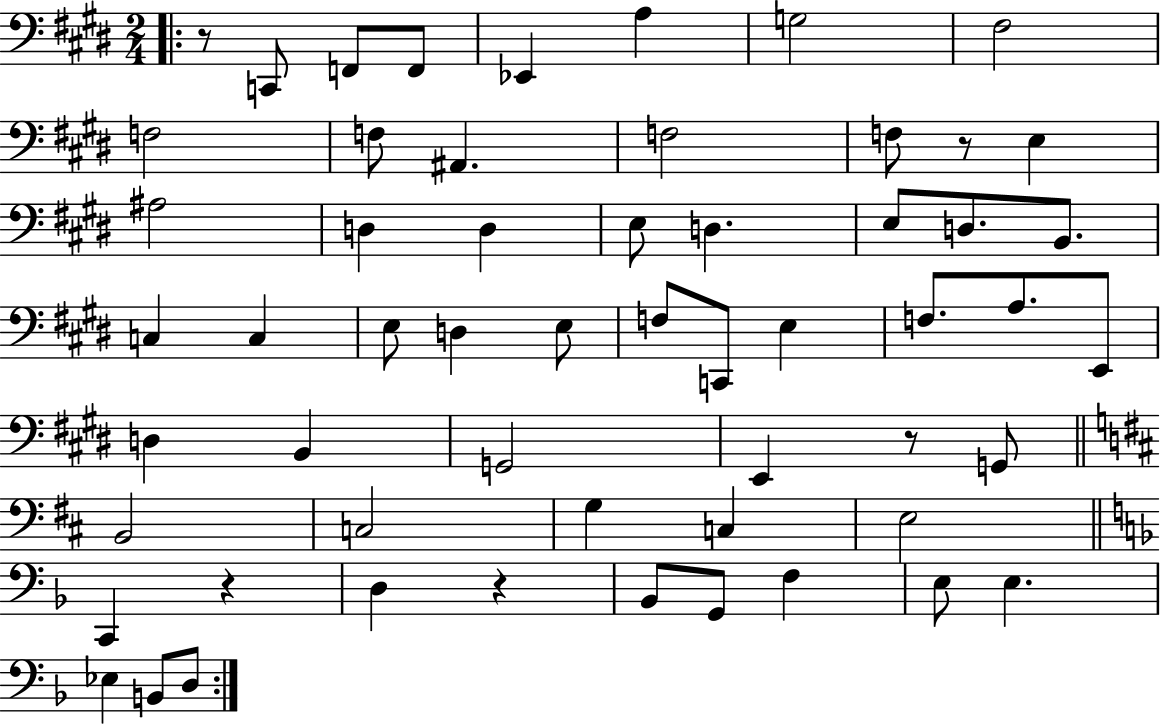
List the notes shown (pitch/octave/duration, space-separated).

R/e C2/e F2/e F2/e Eb2/q A3/q G3/h F#3/h F3/h F3/e A#2/q. F3/h F3/e R/e E3/q A#3/h D3/q D3/q E3/e D3/q. E3/e D3/e. B2/e. C3/q C3/q E3/e D3/q E3/e F3/e C2/e E3/q F3/e. A3/e. E2/e D3/q B2/q G2/h E2/q R/e G2/e B2/h C3/h G3/q C3/q E3/h C2/q R/q D3/q R/q Bb2/e G2/e F3/q E3/e E3/q. Eb3/q B2/e D3/e